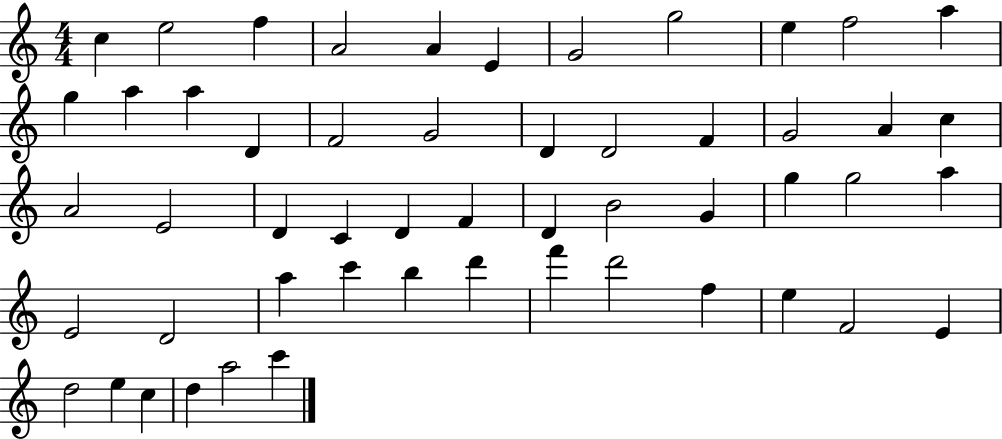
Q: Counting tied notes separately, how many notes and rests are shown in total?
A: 53